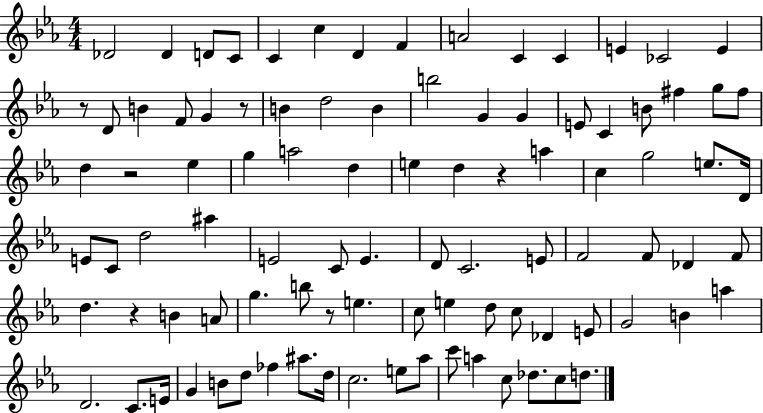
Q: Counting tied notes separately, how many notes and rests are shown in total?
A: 95